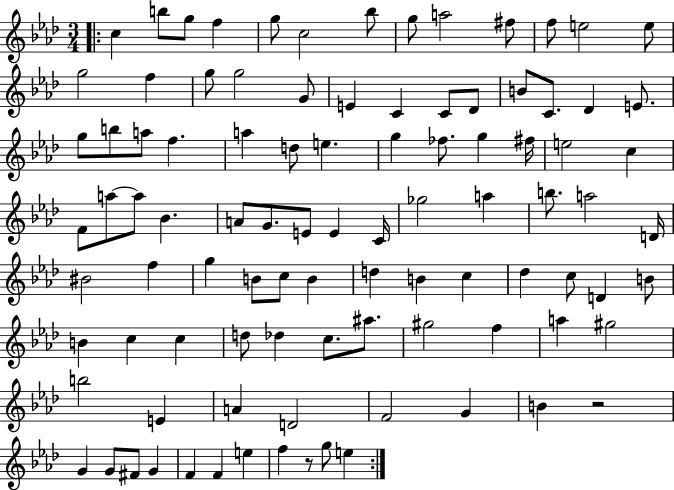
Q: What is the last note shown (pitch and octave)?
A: E5